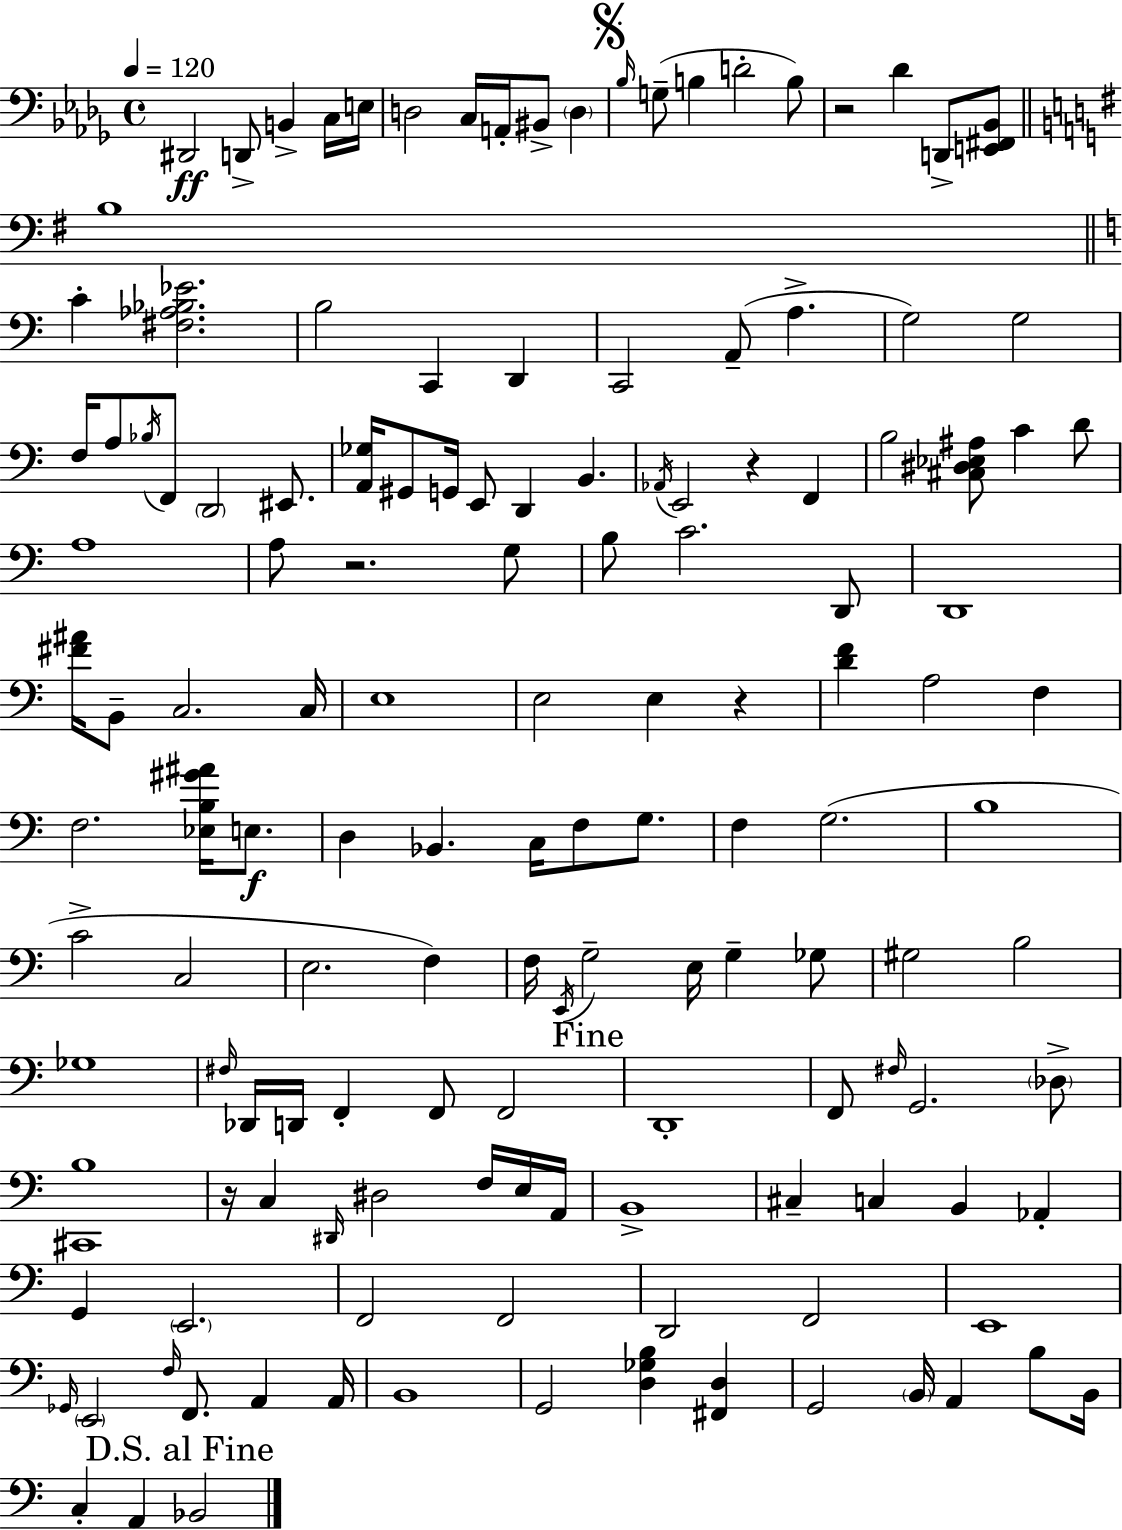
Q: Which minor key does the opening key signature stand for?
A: Bb minor